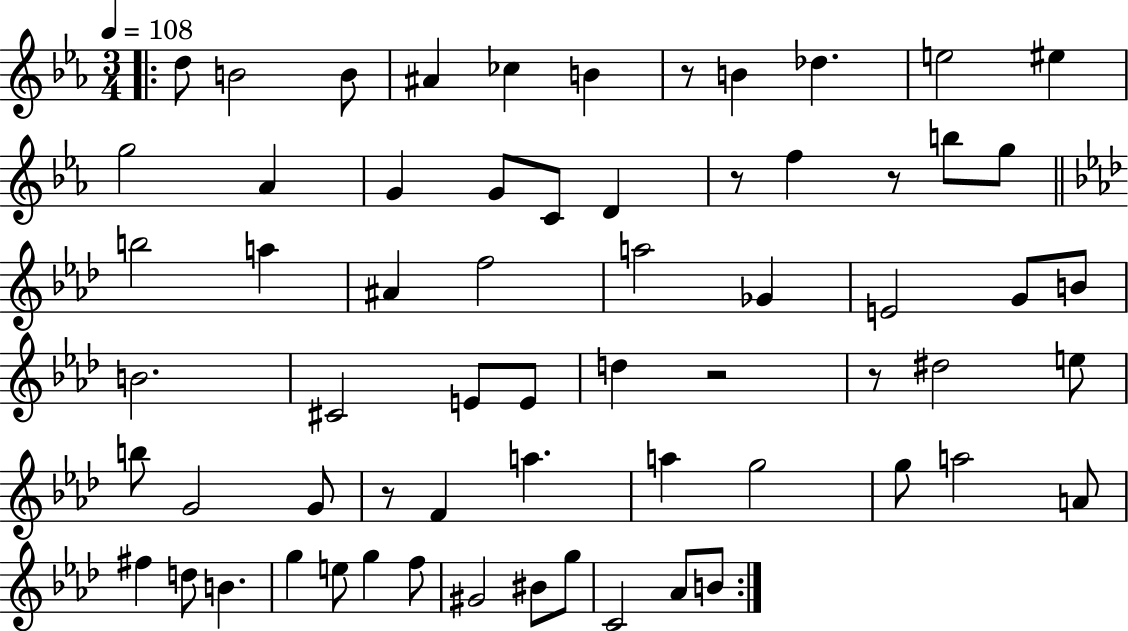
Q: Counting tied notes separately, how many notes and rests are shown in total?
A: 64